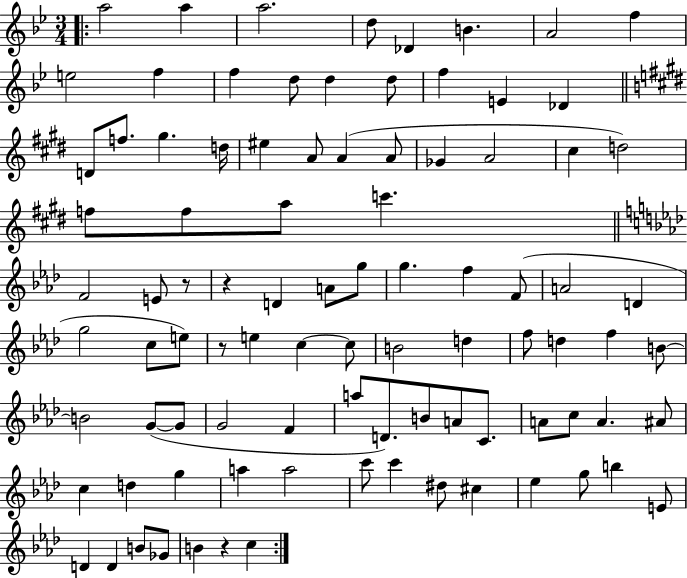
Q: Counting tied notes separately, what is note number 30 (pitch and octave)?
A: F5